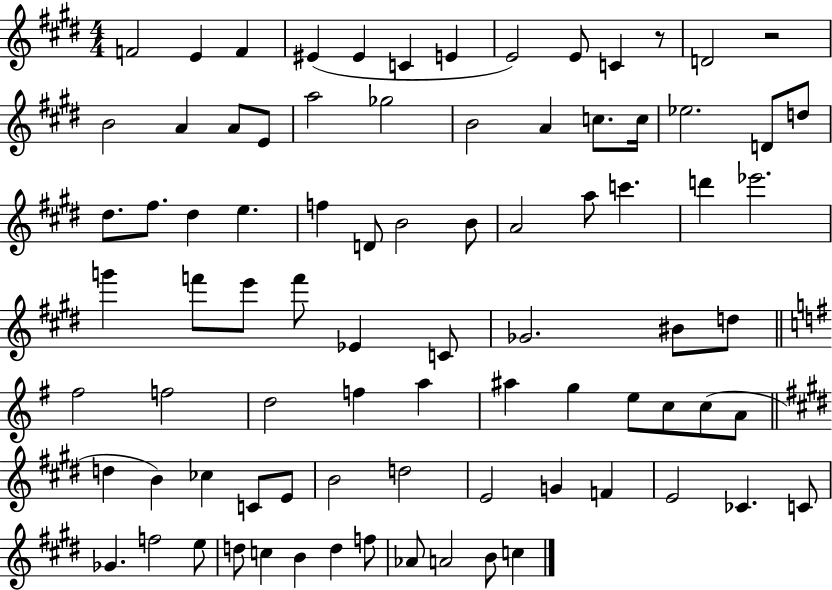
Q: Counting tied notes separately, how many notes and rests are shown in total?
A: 84